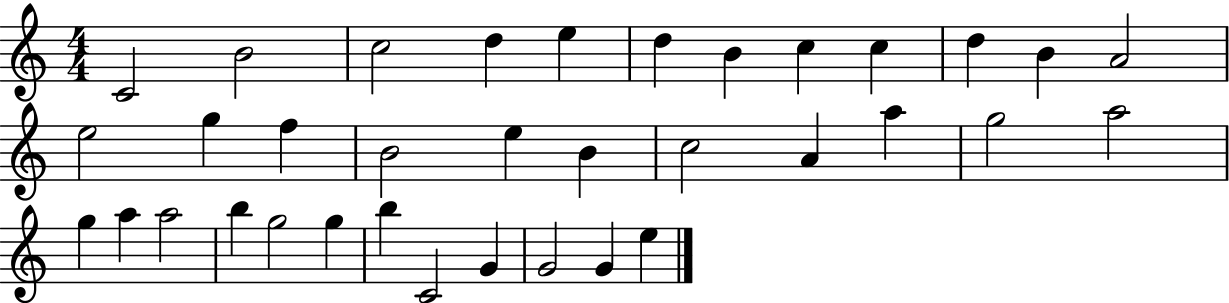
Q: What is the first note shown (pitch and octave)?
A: C4